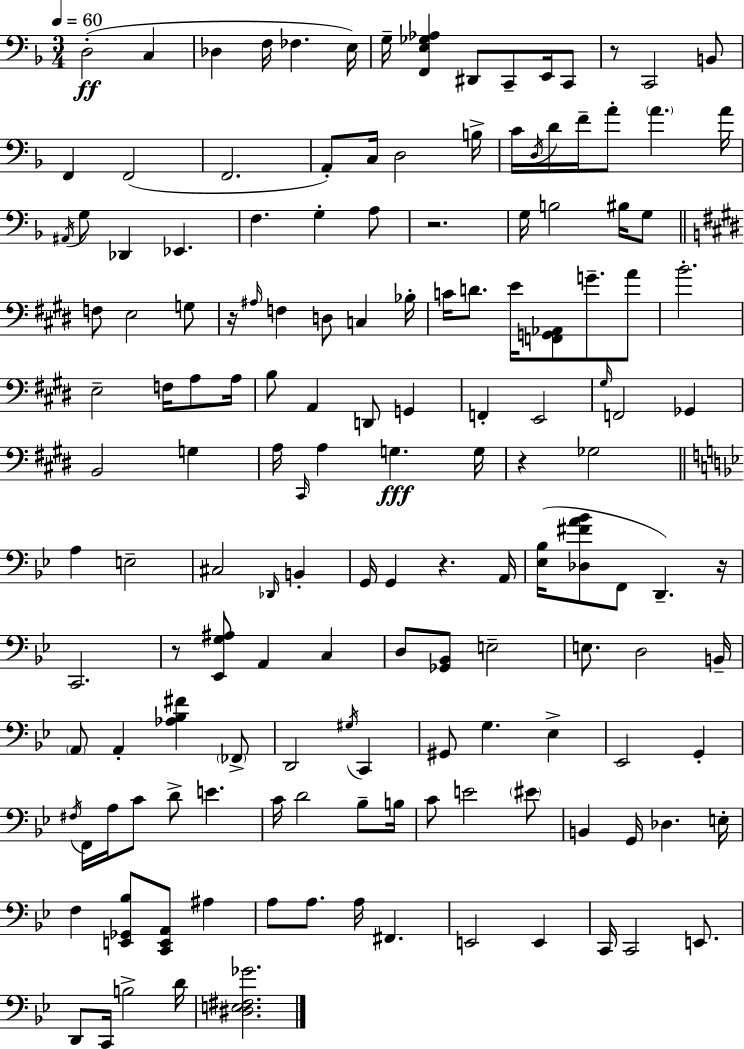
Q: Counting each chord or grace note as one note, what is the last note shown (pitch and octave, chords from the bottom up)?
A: [D#3,E3,F#3,Gb4]